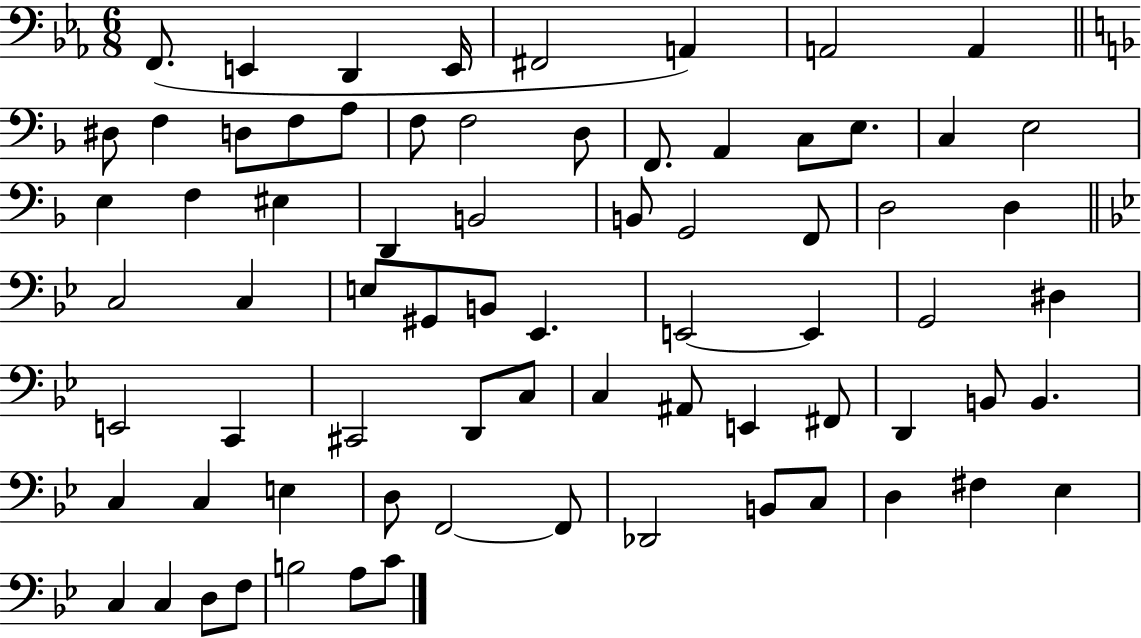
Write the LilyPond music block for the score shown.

{
  \clef bass
  \numericTimeSignature
  \time 6/8
  \key ees \major
  f,8.( e,4 d,4 e,16 | fis,2 a,4) | a,2 a,4 | \bar "||" \break \key f \major dis8 f4 d8 f8 a8 | f8 f2 d8 | f,8. a,4 c8 e8. | c4 e2 | \break e4 f4 eis4 | d,4 b,2 | b,8 g,2 f,8 | d2 d4 | \break \bar "||" \break \key g \minor c2 c4 | e8 gis,8 b,8 ees,4. | e,2~ e,4 | g,2 dis4 | \break e,2 c,4 | cis,2 d,8 c8 | c4 ais,8 e,4 fis,8 | d,4 b,8 b,4. | \break c4 c4 e4 | d8 f,2~ f,8 | des,2 b,8 c8 | d4 fis4 ees4 | \break c4 c4 d8 f8 | b2 a8 c'8 | \bar "|."
}